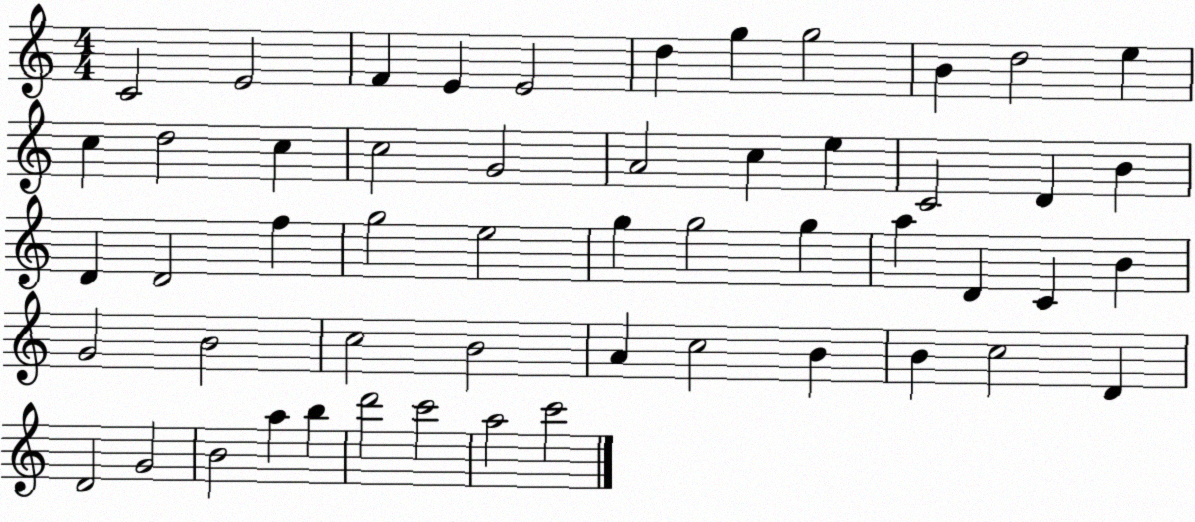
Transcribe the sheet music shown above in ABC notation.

X:1
T:
M:4/4
L:1/8
K:C
C4 E4 | F2 E2 E4 | d2 g2 g4 | B2 d4 e2 |
c2 d4 c2 | c4 G4 | A4 c2 e2 | C4 D2 B2 |
D2 D4 f2 | g4 e4 | g2 g4 g2 | a2 D2 C2 B2 |
G4 B4 | c4 B4 | A2 c4 B2 | B2 c4 D2 |
D4 G4 | B4 a2 b2 | d'4 c'4 | a4 c'4 |]